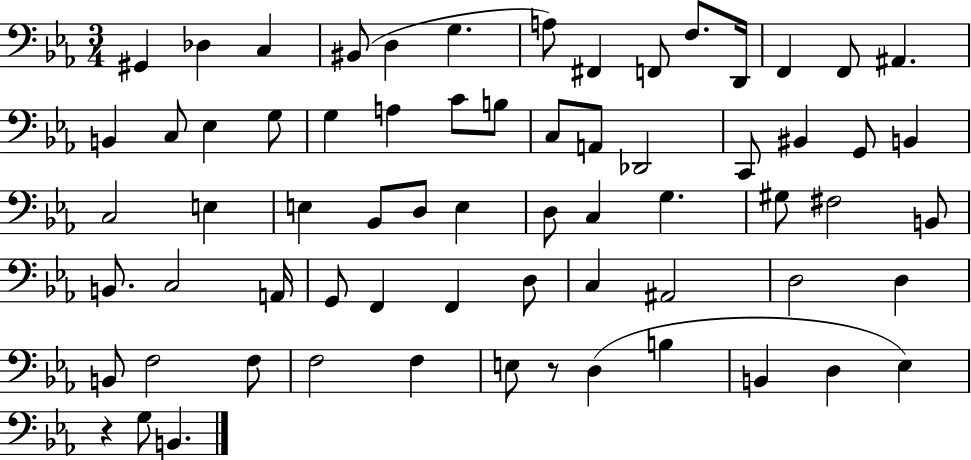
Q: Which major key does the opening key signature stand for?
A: Eb major